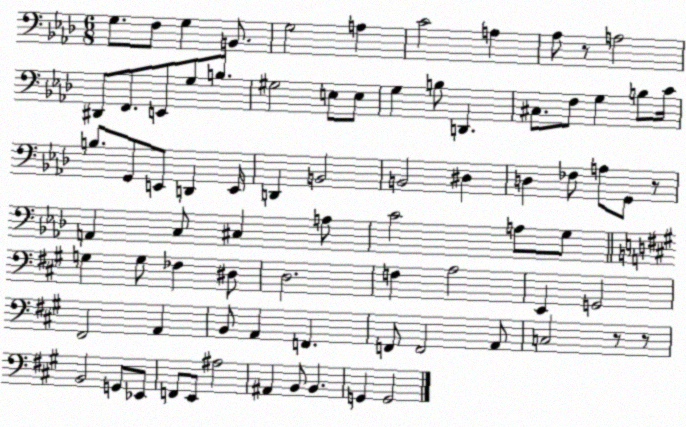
X:1
T:
M:6/8
L:1/8
K:Ab clef=bass
G,3/2 F, G,2 =B,,3/2 | G,4 =A,2 | C4 =A,2 | A, z =A,4 |
^D,, F,,3/2 =E,, G, =B,3/2 | ^G,4 =E, =E, | G,2 =B, =D,,3 | ^C,3/2 F, G,2 =B, =C/2 |
=B,3/2 G,, =E,, =D,,2 =E,,/2 | =D,,2 =B,,4 | =B,,4 ^D,2 | =D,2 _F, =A, G,, z |
=A,,2 C, ^C,2 =A, | C4 =A, G, ||
K:A clef=bass
=G,2 =G, _F,2 ^D, | D,6 | =F,2 A,4 | E,,2 =G,,4 |
F,,4 A,,2 | B,, A,,2 =F,,3 | =F,, =F,,4 A,, | =C,4 z z |
B,,4 =G,, _E,, | =F,, E,, ^A,4 | ^A,,2 B,, B,,3 | =G,,2 =G,,4 |]